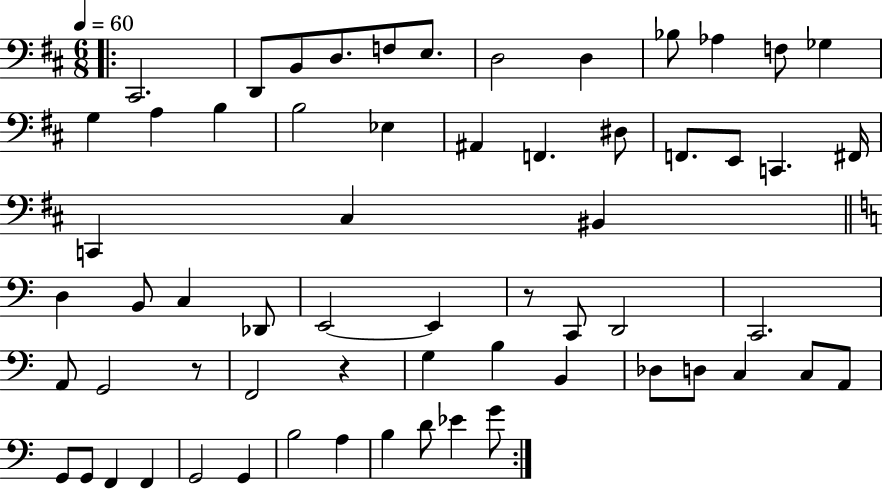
C#2/h. D2/e B2/e D3/e. F3/e E3/e. D3/h D3/q Bb3/e Ab3/q F3/e Gb3/q G3/q A3/q B3/q B3/h Eb3/q A#2/q F2/q. D#3/e F2/e. E2/e C2/q. F#2/s C2/q C#3/q B#2/q D3/q B2/e C3/q Db2/e E2/h E2/q R/e C2/e D2/h C2/h. A2/e G2/h R/e F2/h R/q G3/q B3/q B2/q Db3/e D3/e C3/q C3/e A2/e G2/e G2/e F2/q F2/q G2/h G2/q B3/h A3/q B3/q D4/e Eb4/q G4/e